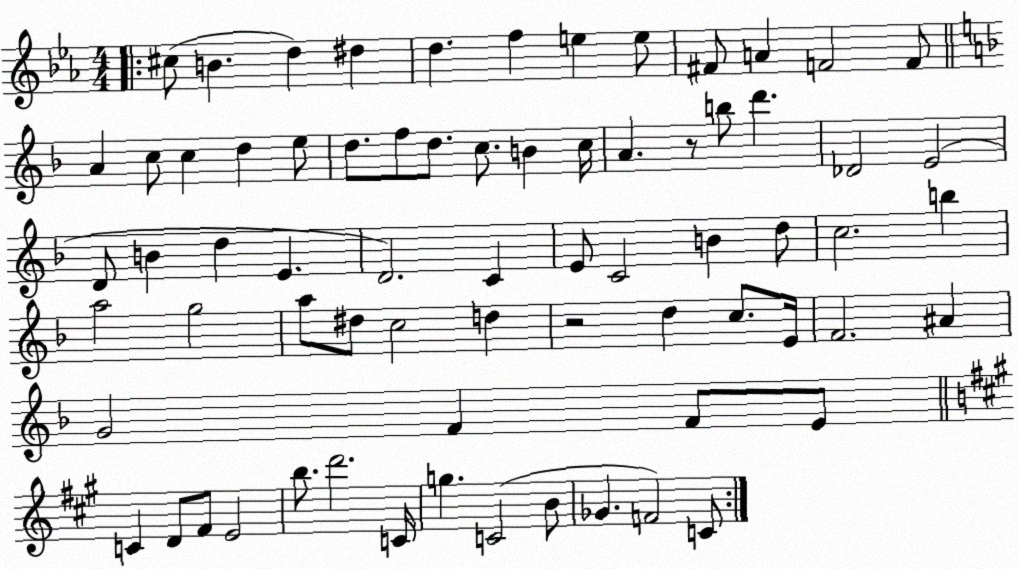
X:1
T:
M:4/4
L:1/8
K:Eb
|: (^c =B3 d2) ^d2 | d3 f2 =e2 =e | ^F =A2 =F4 =F ||
K:F
A2 c c2 d2 e | d3/2 f d3/2 c3/2 =B2 c/2 | A3 z =b d'3 | _D4 (E4 |
D =B2 d2 E3 | D6) C2 | E C4 =B2 d | c6 =b2 |
a4 g4 | a ^d c4 =d2 | z4 d2 c3/2 E/2 | F6 ^A2 |
G4 F2 F E ||
K:A
=C2 D F E4 | b3/2 d'6 =C/2 | =g3 (=C4 B | _G3 =F4) =C :|